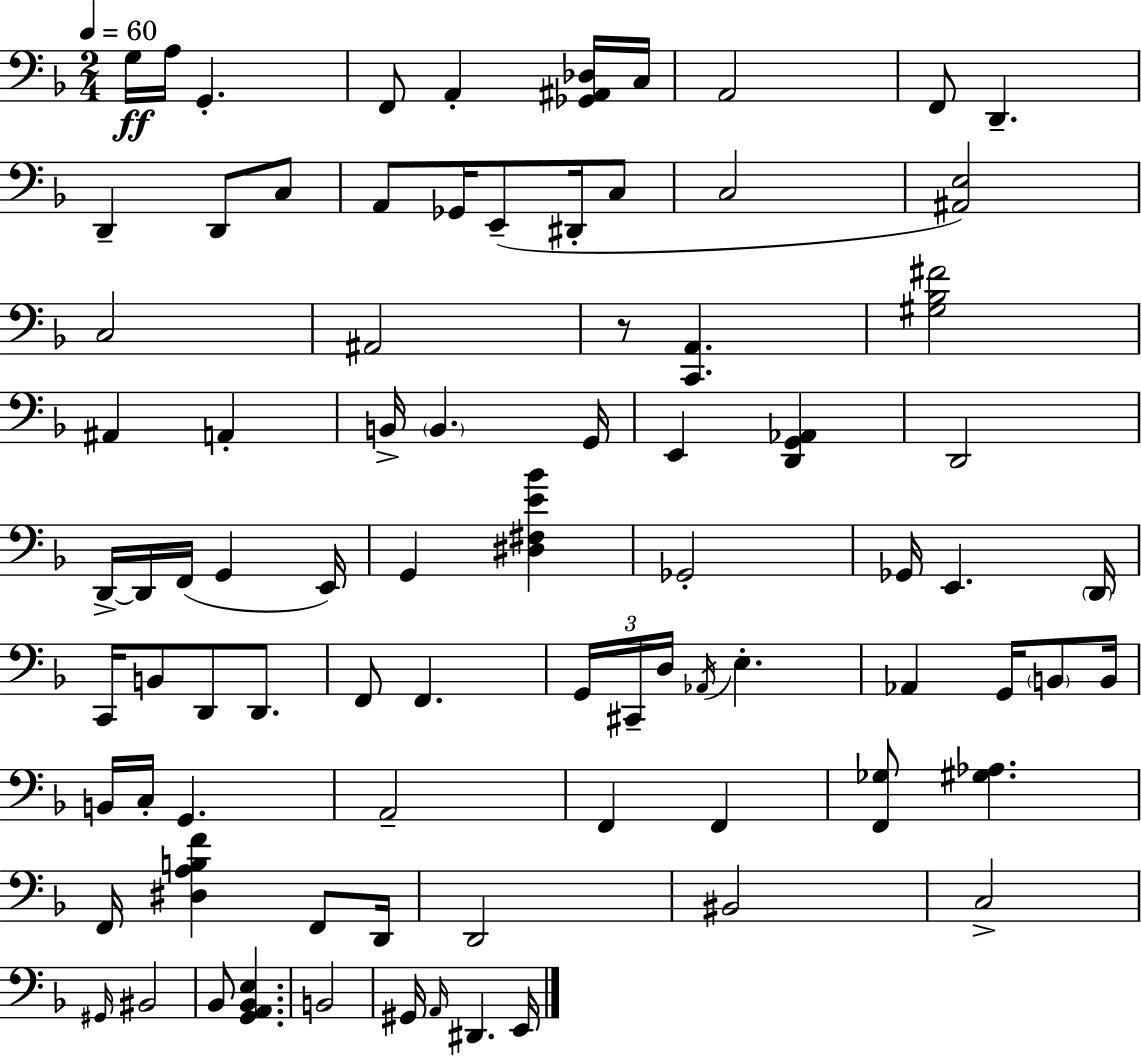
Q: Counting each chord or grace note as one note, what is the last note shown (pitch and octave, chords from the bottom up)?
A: E2